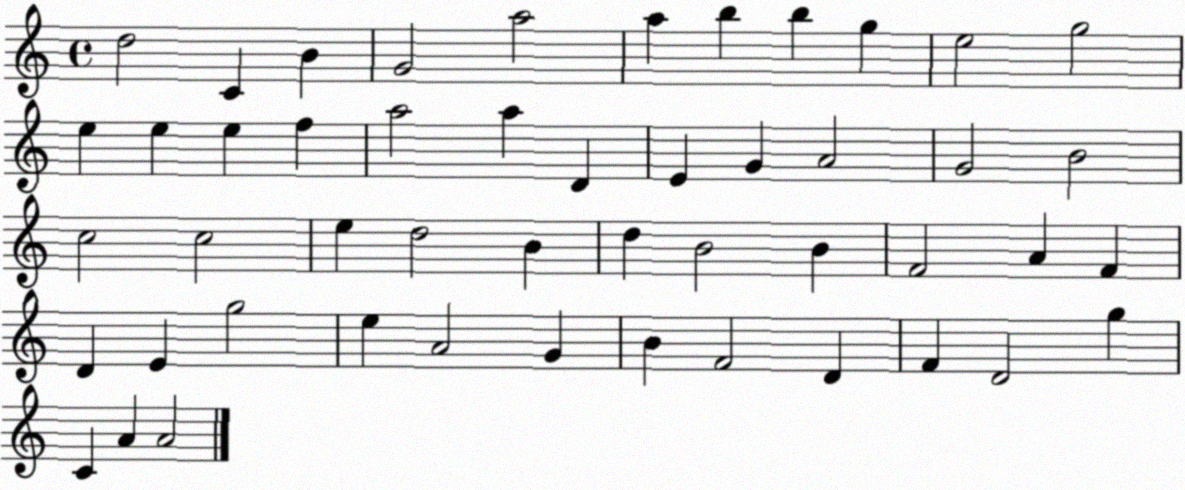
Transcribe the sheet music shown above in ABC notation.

X:1
T:
M:C
L:1/8
K:C
d4 C2 B2 | G4 a4 | a2 b2 b2 g2 | e4 g4 |
e2 e2 e2 f2 | a4 a2 D2 | E2 G2 A4 | G4 B4 |
c4 c4 | e2 d4 B2 | d2 B4 B2 | F4 A2 F2 |
D2 E2 g4 | e2 A4 G2 | B2 F4 D2 | F2 D4 g2 |
C2 A2 A4 |]